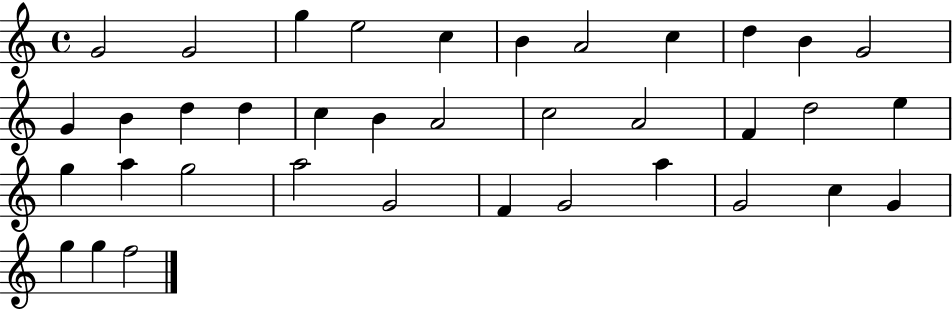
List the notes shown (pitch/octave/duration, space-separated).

G4/h G4/h G5/q E5/h C5/q B4/q A4/h C5/q D5/q B4/q G4/h G4/q B4/q D5/q D5/q C5/q B4/q A4/h C5/h A4/h F4/q D5/h E5/q G5/q A5/q G5/h A5/h G4/h F4/q G4/h A5/q G4/h C5/q G4/q G5/q G5/q F5/h